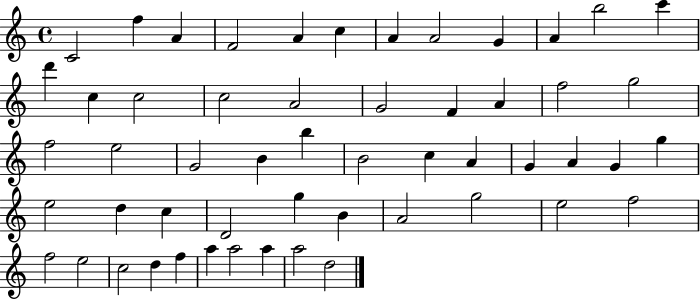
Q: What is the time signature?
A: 4/4